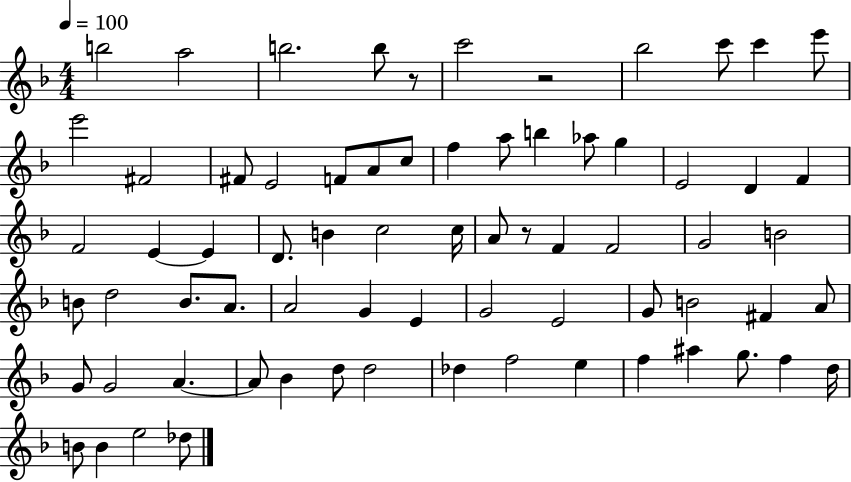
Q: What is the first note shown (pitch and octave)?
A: B5